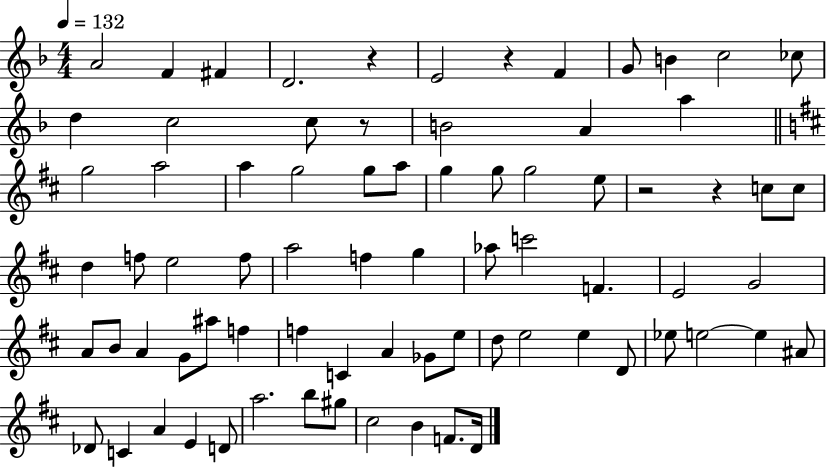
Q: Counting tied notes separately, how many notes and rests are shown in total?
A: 76